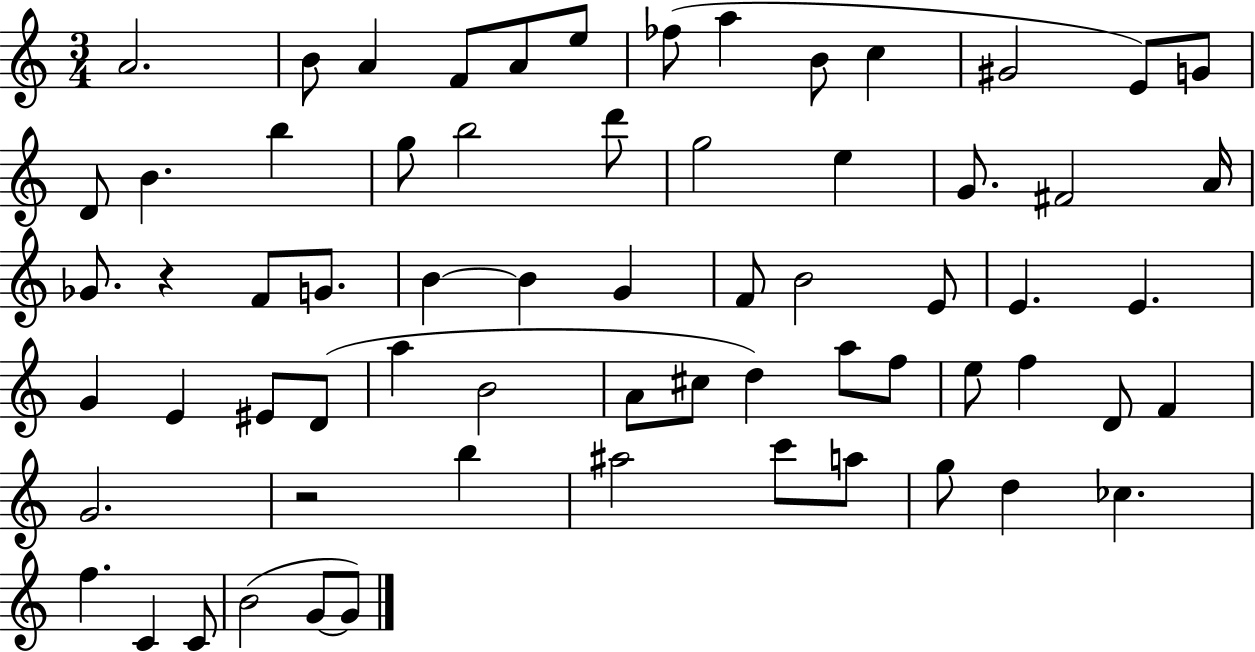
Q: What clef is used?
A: treble